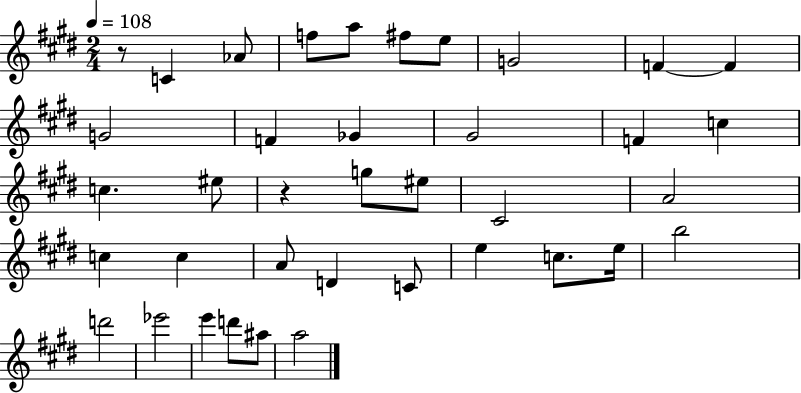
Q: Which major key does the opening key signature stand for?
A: E major